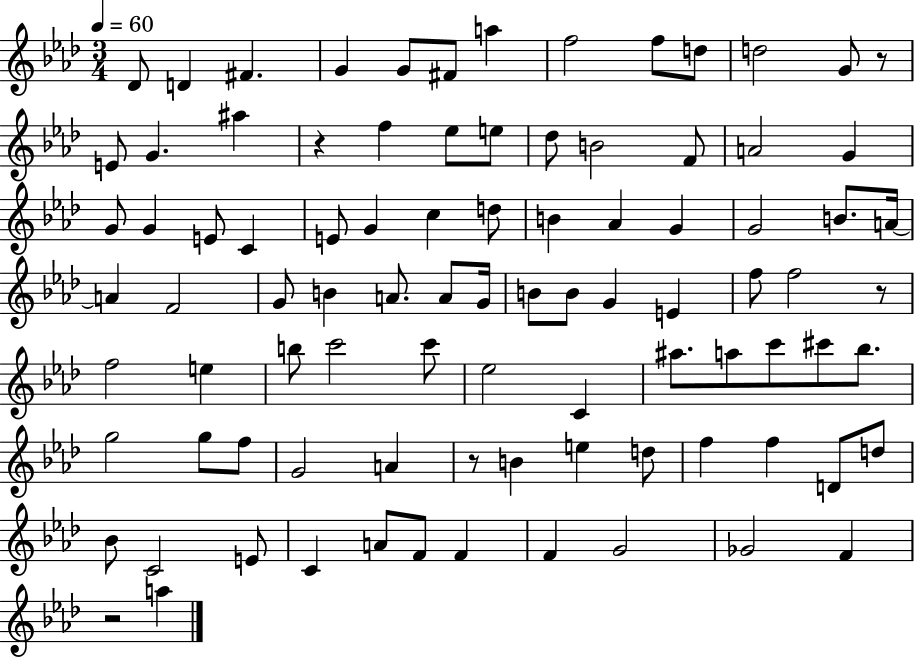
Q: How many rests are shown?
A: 5